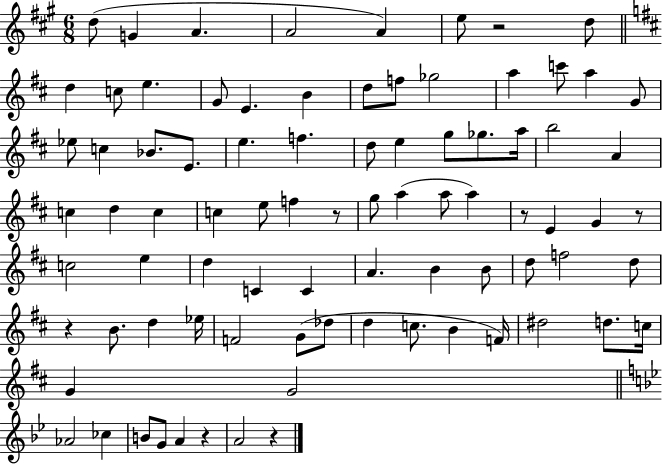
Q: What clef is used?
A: treble